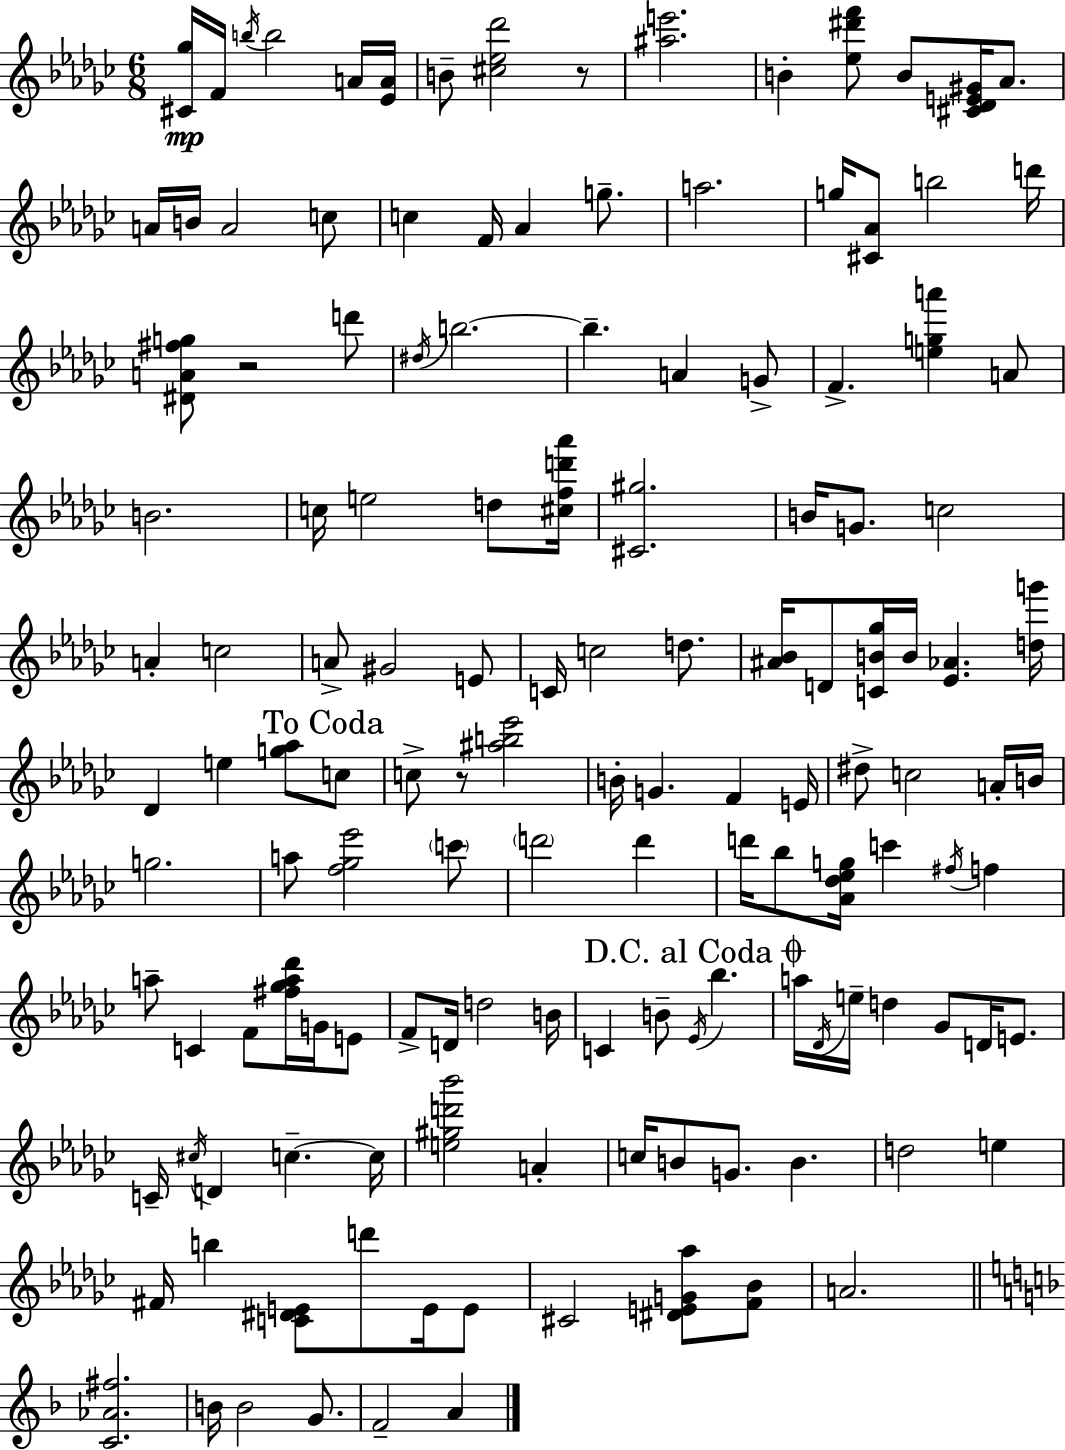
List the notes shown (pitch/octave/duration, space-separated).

[C#4,Gb5]/s F4/s {B5/s} B5/h A4/s [Eb4,A4]/s B4/e [C#5,Eb5,Db6]/h R/e [A#5,E6]/h. B4/q [Eb5,D#6,F6]/e B4/e [C#4,Db4,E4,G#4]/s Ab4/e. A4/s B4/s A4/h C5/e C5/q F4/s Ab4/q G5/e. A5/h. G5/s [C#4,Ab4]/e B5/h D6/s [D#4,A4,F#5,G5]/e R/h D6/e {D#5/s} B5/h. B5/q. A4/q G4/e F4/q. [E5,G5,A6]/q A4/e B4/h. C5/s E5/h D5/e [C#5,F5,D6,Ab6]/s [C#4,G#5]/h. B4/s G4/e. C5/h A4/q C5/h A4/e G#4/h E4/e C4/s C5/h D5/e. [A#4,Bb4]/s D4/e [C4,B4,Gb5]/s B4/s [Eb4,Ab4]/q. [D5,G6]/s Db4/q E5/q [G5,Ab5]/e C5/e C5/e R/e [A#5,B5,Eb6]/h B4/s G4/q. F4/q E4/s D#5/e C5/h A4/s B4/s G5/h. A5/e [F5,Gb5,Eb6]/h C6/e D6/h D6/q D6/s Bb5/e [Ab4,Db5,Eb5,G5]/s C6/q {F#5/s} F5/q A5/e C4/q F4/e [F#5,Gb5,A5,Db6]/s G4/s E4/e F4/e D4/s D5/h B4/s C4/q B4/e {Eb4/s} Bb5/q. A5/s {Db4/s} E5/s D5/q Gb4/e D4/s E4/e. C4/s {C#5/s} D4/q C5/q. C5/s [E5,G#5,D6,Bb6]/h A4/q C5/s B4/e G4/e. B4/q. D5/h E5/q F#4/s B5/q [C4,D#4,E4]/e D6/e E4/s E4/e C#4/h [D#4,E4,G4,Ab5]/e [F4,Bb4]/e A4/h. [C4,Ab4,F#5]/h. B4/s B4/h G4/e. F4/h A4/q